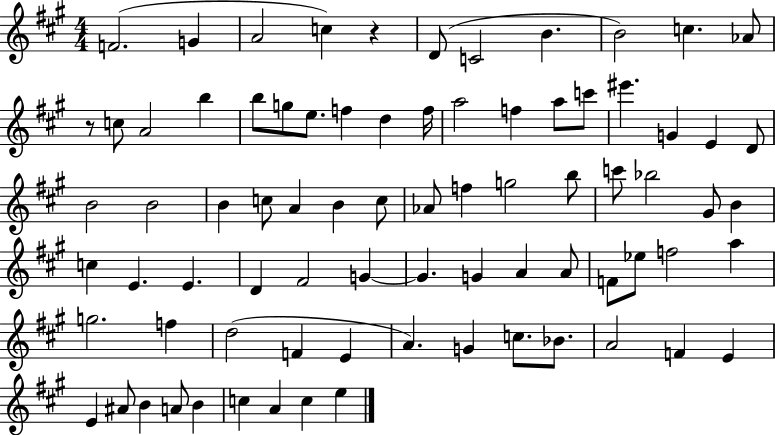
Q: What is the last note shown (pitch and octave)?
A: E5